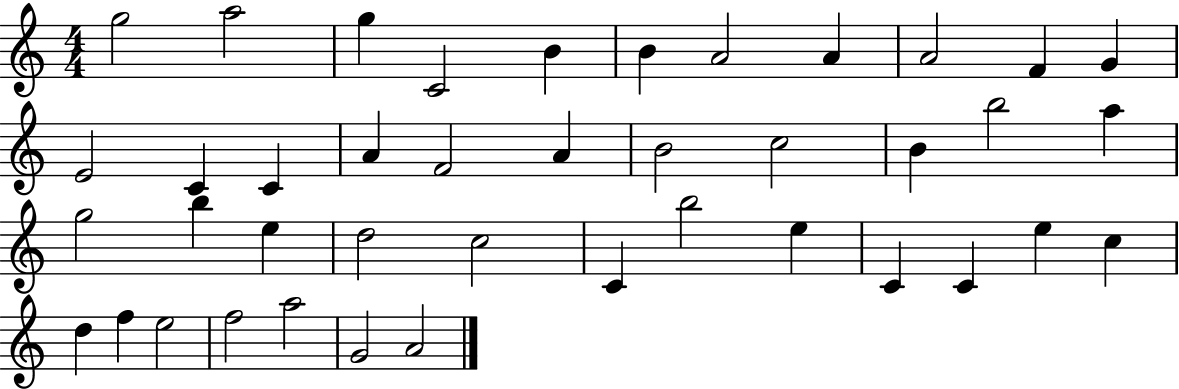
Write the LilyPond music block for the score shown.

{
  \clef treble
  \numericTimeSignature
  \time 4/4
  \key c \major
  g''2 a''2 | g''4 c'2 b'4 | b'4 a'2 a'4 | a'2 f'4 g'4 | \break e'2 c'4 c'4 | a'4 f'2 a'4 | b'2 c''2 | b'4 b''2 a''4 | \break g''2 b''4 e''4 | d''2 c''2 | c'4 b''2 e''4 | c'4 c'4 e''4 c''4 | \break d''4 f''4 e''2 | f''2 a''2 | g'2 a'2 | \bar "|."
}